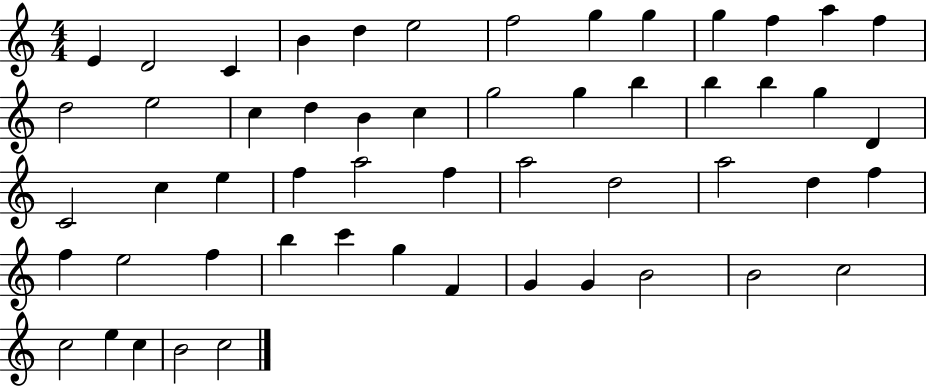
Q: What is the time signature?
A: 4/4